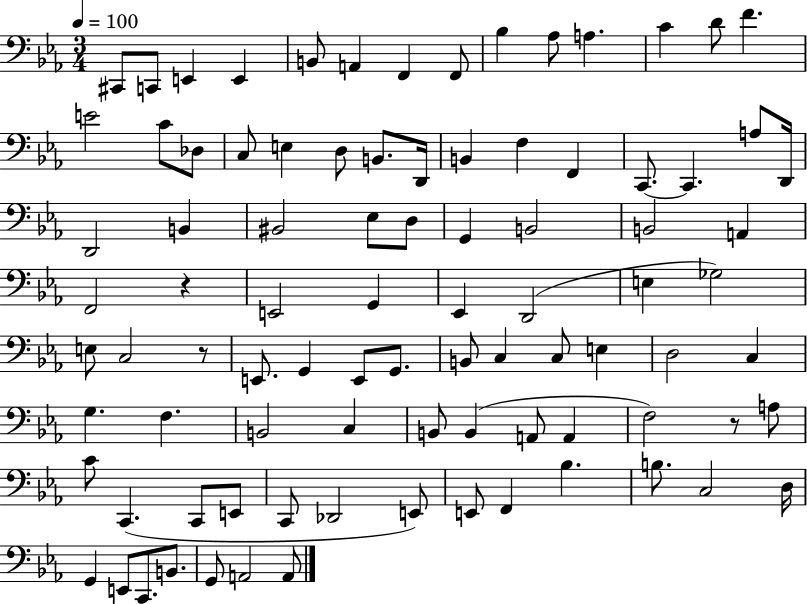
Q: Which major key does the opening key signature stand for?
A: Eb major